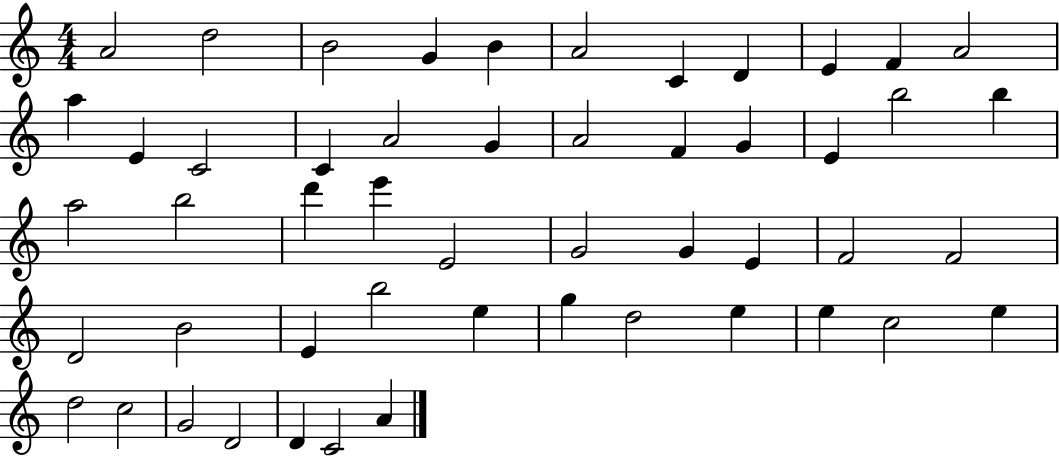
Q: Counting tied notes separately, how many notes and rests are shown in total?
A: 51